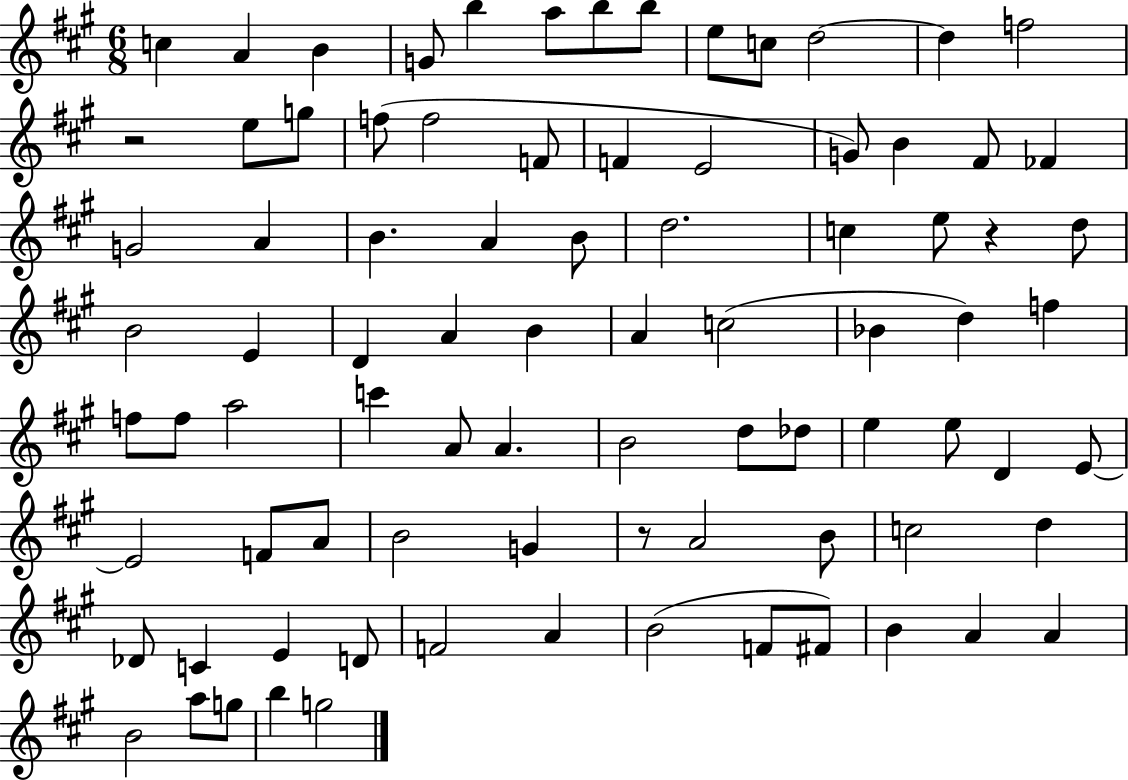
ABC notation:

X:1
T:
M:6/8
L:1/8
K:A
=c2 A2 B2 | =G b2 a b b | e =c d4- | d2 =f4 |
z4 e =g | (=f =f4 =F | =F2 E4 | =G) B2 F _F2 |
=G4 A2 | B3 A2 B | d6 | =c2 e z2 d |
B4 E2 | D2 A2 B2 | A2 (=c4 | _B2 d2) =f2 |
=f =f a4 | =c'2 A A3 | B4 d _d | e2 e D2 E- |
E4 =F A | B4 =G2 | z A4 B | =c4 d2 |
_D =C2 E2 =D | =F4 A2 | (B4 =F ^F) | B2 A2 A2 |
B4 a =g | b2 =g4 |]